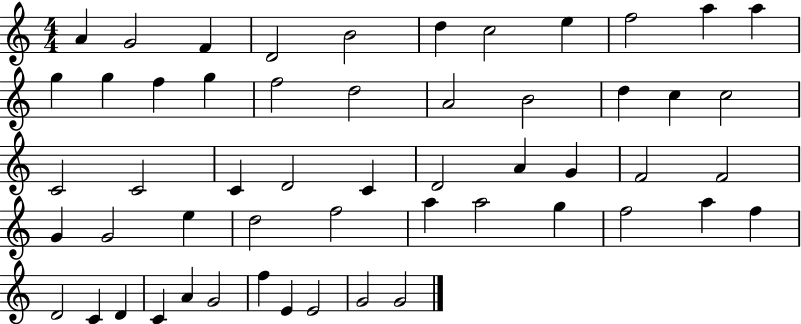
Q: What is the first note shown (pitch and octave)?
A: A4